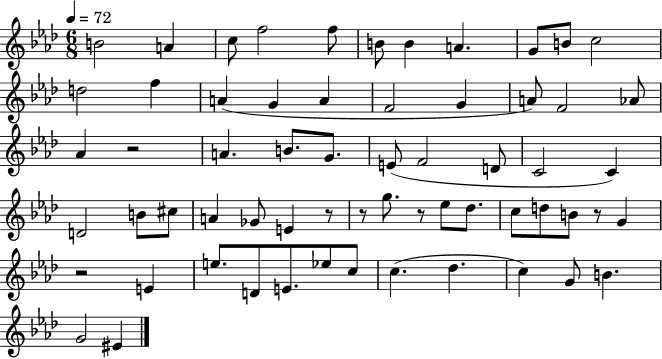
X:1
T:
M:6/8
L:1/8
Q:1/4=72
K:Ab
=B4 =A2 | c f4 f | =B =B2 =A3 | G =B c4 |
=d4 f2 | (=A2 G2 =A2 | F4 G2 | =A) F4 _A |
A2 z4 | =A3 =B3/2 G3/2 | (=E F4 =D | C4 C2) |
=D4 =B ^c | =A2 _G =E2 z | z g3/2 z e d3/2 | c =d =B z G2 |
z4 =E2 | =e3/2 =D =E3/2 _e c | (c3 d3 | c2) G =B3 |
G4 ^E2 |]